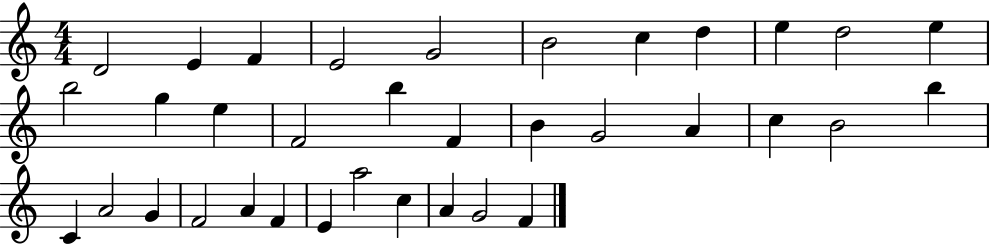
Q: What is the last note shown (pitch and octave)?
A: F4